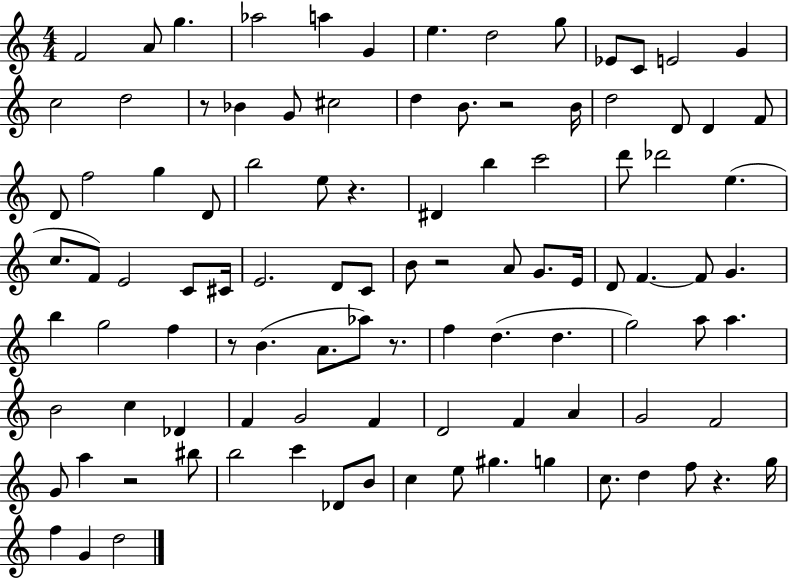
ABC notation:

X:1
T:
M:4/4
L:1/8
K:C
F4 A g3 | _a4 =a2 G2 | e3 d4 g | _E C =E4 G2 |
c4 d4 | z _B2 G ^c4 | d2 B3/2 z4 B/2 | d4 D D2 F |
D f4 g2 D | b4 e z3 | ^D2 b2 c'4 | d' _d'4 (e3 |
c3/2 F) E4 C ^C/2 | E6 D C | B z4 A G3/2 E/2 | D F3- F G3 |
b2 g4 f2 | z (B3 A3/2 _a) z3/2 | f2 (d3 d3 | g4) a a3 |
B4 c2 _D2 | F2 G4 F2 | D4 F2 A2 | G4 F4 |
G a2 z4 ^b | b4 c'2 _D B | c2 e ^g3 =g2 | c3/2 d2 f z3 g/2 |
f2 G2 d4 |]